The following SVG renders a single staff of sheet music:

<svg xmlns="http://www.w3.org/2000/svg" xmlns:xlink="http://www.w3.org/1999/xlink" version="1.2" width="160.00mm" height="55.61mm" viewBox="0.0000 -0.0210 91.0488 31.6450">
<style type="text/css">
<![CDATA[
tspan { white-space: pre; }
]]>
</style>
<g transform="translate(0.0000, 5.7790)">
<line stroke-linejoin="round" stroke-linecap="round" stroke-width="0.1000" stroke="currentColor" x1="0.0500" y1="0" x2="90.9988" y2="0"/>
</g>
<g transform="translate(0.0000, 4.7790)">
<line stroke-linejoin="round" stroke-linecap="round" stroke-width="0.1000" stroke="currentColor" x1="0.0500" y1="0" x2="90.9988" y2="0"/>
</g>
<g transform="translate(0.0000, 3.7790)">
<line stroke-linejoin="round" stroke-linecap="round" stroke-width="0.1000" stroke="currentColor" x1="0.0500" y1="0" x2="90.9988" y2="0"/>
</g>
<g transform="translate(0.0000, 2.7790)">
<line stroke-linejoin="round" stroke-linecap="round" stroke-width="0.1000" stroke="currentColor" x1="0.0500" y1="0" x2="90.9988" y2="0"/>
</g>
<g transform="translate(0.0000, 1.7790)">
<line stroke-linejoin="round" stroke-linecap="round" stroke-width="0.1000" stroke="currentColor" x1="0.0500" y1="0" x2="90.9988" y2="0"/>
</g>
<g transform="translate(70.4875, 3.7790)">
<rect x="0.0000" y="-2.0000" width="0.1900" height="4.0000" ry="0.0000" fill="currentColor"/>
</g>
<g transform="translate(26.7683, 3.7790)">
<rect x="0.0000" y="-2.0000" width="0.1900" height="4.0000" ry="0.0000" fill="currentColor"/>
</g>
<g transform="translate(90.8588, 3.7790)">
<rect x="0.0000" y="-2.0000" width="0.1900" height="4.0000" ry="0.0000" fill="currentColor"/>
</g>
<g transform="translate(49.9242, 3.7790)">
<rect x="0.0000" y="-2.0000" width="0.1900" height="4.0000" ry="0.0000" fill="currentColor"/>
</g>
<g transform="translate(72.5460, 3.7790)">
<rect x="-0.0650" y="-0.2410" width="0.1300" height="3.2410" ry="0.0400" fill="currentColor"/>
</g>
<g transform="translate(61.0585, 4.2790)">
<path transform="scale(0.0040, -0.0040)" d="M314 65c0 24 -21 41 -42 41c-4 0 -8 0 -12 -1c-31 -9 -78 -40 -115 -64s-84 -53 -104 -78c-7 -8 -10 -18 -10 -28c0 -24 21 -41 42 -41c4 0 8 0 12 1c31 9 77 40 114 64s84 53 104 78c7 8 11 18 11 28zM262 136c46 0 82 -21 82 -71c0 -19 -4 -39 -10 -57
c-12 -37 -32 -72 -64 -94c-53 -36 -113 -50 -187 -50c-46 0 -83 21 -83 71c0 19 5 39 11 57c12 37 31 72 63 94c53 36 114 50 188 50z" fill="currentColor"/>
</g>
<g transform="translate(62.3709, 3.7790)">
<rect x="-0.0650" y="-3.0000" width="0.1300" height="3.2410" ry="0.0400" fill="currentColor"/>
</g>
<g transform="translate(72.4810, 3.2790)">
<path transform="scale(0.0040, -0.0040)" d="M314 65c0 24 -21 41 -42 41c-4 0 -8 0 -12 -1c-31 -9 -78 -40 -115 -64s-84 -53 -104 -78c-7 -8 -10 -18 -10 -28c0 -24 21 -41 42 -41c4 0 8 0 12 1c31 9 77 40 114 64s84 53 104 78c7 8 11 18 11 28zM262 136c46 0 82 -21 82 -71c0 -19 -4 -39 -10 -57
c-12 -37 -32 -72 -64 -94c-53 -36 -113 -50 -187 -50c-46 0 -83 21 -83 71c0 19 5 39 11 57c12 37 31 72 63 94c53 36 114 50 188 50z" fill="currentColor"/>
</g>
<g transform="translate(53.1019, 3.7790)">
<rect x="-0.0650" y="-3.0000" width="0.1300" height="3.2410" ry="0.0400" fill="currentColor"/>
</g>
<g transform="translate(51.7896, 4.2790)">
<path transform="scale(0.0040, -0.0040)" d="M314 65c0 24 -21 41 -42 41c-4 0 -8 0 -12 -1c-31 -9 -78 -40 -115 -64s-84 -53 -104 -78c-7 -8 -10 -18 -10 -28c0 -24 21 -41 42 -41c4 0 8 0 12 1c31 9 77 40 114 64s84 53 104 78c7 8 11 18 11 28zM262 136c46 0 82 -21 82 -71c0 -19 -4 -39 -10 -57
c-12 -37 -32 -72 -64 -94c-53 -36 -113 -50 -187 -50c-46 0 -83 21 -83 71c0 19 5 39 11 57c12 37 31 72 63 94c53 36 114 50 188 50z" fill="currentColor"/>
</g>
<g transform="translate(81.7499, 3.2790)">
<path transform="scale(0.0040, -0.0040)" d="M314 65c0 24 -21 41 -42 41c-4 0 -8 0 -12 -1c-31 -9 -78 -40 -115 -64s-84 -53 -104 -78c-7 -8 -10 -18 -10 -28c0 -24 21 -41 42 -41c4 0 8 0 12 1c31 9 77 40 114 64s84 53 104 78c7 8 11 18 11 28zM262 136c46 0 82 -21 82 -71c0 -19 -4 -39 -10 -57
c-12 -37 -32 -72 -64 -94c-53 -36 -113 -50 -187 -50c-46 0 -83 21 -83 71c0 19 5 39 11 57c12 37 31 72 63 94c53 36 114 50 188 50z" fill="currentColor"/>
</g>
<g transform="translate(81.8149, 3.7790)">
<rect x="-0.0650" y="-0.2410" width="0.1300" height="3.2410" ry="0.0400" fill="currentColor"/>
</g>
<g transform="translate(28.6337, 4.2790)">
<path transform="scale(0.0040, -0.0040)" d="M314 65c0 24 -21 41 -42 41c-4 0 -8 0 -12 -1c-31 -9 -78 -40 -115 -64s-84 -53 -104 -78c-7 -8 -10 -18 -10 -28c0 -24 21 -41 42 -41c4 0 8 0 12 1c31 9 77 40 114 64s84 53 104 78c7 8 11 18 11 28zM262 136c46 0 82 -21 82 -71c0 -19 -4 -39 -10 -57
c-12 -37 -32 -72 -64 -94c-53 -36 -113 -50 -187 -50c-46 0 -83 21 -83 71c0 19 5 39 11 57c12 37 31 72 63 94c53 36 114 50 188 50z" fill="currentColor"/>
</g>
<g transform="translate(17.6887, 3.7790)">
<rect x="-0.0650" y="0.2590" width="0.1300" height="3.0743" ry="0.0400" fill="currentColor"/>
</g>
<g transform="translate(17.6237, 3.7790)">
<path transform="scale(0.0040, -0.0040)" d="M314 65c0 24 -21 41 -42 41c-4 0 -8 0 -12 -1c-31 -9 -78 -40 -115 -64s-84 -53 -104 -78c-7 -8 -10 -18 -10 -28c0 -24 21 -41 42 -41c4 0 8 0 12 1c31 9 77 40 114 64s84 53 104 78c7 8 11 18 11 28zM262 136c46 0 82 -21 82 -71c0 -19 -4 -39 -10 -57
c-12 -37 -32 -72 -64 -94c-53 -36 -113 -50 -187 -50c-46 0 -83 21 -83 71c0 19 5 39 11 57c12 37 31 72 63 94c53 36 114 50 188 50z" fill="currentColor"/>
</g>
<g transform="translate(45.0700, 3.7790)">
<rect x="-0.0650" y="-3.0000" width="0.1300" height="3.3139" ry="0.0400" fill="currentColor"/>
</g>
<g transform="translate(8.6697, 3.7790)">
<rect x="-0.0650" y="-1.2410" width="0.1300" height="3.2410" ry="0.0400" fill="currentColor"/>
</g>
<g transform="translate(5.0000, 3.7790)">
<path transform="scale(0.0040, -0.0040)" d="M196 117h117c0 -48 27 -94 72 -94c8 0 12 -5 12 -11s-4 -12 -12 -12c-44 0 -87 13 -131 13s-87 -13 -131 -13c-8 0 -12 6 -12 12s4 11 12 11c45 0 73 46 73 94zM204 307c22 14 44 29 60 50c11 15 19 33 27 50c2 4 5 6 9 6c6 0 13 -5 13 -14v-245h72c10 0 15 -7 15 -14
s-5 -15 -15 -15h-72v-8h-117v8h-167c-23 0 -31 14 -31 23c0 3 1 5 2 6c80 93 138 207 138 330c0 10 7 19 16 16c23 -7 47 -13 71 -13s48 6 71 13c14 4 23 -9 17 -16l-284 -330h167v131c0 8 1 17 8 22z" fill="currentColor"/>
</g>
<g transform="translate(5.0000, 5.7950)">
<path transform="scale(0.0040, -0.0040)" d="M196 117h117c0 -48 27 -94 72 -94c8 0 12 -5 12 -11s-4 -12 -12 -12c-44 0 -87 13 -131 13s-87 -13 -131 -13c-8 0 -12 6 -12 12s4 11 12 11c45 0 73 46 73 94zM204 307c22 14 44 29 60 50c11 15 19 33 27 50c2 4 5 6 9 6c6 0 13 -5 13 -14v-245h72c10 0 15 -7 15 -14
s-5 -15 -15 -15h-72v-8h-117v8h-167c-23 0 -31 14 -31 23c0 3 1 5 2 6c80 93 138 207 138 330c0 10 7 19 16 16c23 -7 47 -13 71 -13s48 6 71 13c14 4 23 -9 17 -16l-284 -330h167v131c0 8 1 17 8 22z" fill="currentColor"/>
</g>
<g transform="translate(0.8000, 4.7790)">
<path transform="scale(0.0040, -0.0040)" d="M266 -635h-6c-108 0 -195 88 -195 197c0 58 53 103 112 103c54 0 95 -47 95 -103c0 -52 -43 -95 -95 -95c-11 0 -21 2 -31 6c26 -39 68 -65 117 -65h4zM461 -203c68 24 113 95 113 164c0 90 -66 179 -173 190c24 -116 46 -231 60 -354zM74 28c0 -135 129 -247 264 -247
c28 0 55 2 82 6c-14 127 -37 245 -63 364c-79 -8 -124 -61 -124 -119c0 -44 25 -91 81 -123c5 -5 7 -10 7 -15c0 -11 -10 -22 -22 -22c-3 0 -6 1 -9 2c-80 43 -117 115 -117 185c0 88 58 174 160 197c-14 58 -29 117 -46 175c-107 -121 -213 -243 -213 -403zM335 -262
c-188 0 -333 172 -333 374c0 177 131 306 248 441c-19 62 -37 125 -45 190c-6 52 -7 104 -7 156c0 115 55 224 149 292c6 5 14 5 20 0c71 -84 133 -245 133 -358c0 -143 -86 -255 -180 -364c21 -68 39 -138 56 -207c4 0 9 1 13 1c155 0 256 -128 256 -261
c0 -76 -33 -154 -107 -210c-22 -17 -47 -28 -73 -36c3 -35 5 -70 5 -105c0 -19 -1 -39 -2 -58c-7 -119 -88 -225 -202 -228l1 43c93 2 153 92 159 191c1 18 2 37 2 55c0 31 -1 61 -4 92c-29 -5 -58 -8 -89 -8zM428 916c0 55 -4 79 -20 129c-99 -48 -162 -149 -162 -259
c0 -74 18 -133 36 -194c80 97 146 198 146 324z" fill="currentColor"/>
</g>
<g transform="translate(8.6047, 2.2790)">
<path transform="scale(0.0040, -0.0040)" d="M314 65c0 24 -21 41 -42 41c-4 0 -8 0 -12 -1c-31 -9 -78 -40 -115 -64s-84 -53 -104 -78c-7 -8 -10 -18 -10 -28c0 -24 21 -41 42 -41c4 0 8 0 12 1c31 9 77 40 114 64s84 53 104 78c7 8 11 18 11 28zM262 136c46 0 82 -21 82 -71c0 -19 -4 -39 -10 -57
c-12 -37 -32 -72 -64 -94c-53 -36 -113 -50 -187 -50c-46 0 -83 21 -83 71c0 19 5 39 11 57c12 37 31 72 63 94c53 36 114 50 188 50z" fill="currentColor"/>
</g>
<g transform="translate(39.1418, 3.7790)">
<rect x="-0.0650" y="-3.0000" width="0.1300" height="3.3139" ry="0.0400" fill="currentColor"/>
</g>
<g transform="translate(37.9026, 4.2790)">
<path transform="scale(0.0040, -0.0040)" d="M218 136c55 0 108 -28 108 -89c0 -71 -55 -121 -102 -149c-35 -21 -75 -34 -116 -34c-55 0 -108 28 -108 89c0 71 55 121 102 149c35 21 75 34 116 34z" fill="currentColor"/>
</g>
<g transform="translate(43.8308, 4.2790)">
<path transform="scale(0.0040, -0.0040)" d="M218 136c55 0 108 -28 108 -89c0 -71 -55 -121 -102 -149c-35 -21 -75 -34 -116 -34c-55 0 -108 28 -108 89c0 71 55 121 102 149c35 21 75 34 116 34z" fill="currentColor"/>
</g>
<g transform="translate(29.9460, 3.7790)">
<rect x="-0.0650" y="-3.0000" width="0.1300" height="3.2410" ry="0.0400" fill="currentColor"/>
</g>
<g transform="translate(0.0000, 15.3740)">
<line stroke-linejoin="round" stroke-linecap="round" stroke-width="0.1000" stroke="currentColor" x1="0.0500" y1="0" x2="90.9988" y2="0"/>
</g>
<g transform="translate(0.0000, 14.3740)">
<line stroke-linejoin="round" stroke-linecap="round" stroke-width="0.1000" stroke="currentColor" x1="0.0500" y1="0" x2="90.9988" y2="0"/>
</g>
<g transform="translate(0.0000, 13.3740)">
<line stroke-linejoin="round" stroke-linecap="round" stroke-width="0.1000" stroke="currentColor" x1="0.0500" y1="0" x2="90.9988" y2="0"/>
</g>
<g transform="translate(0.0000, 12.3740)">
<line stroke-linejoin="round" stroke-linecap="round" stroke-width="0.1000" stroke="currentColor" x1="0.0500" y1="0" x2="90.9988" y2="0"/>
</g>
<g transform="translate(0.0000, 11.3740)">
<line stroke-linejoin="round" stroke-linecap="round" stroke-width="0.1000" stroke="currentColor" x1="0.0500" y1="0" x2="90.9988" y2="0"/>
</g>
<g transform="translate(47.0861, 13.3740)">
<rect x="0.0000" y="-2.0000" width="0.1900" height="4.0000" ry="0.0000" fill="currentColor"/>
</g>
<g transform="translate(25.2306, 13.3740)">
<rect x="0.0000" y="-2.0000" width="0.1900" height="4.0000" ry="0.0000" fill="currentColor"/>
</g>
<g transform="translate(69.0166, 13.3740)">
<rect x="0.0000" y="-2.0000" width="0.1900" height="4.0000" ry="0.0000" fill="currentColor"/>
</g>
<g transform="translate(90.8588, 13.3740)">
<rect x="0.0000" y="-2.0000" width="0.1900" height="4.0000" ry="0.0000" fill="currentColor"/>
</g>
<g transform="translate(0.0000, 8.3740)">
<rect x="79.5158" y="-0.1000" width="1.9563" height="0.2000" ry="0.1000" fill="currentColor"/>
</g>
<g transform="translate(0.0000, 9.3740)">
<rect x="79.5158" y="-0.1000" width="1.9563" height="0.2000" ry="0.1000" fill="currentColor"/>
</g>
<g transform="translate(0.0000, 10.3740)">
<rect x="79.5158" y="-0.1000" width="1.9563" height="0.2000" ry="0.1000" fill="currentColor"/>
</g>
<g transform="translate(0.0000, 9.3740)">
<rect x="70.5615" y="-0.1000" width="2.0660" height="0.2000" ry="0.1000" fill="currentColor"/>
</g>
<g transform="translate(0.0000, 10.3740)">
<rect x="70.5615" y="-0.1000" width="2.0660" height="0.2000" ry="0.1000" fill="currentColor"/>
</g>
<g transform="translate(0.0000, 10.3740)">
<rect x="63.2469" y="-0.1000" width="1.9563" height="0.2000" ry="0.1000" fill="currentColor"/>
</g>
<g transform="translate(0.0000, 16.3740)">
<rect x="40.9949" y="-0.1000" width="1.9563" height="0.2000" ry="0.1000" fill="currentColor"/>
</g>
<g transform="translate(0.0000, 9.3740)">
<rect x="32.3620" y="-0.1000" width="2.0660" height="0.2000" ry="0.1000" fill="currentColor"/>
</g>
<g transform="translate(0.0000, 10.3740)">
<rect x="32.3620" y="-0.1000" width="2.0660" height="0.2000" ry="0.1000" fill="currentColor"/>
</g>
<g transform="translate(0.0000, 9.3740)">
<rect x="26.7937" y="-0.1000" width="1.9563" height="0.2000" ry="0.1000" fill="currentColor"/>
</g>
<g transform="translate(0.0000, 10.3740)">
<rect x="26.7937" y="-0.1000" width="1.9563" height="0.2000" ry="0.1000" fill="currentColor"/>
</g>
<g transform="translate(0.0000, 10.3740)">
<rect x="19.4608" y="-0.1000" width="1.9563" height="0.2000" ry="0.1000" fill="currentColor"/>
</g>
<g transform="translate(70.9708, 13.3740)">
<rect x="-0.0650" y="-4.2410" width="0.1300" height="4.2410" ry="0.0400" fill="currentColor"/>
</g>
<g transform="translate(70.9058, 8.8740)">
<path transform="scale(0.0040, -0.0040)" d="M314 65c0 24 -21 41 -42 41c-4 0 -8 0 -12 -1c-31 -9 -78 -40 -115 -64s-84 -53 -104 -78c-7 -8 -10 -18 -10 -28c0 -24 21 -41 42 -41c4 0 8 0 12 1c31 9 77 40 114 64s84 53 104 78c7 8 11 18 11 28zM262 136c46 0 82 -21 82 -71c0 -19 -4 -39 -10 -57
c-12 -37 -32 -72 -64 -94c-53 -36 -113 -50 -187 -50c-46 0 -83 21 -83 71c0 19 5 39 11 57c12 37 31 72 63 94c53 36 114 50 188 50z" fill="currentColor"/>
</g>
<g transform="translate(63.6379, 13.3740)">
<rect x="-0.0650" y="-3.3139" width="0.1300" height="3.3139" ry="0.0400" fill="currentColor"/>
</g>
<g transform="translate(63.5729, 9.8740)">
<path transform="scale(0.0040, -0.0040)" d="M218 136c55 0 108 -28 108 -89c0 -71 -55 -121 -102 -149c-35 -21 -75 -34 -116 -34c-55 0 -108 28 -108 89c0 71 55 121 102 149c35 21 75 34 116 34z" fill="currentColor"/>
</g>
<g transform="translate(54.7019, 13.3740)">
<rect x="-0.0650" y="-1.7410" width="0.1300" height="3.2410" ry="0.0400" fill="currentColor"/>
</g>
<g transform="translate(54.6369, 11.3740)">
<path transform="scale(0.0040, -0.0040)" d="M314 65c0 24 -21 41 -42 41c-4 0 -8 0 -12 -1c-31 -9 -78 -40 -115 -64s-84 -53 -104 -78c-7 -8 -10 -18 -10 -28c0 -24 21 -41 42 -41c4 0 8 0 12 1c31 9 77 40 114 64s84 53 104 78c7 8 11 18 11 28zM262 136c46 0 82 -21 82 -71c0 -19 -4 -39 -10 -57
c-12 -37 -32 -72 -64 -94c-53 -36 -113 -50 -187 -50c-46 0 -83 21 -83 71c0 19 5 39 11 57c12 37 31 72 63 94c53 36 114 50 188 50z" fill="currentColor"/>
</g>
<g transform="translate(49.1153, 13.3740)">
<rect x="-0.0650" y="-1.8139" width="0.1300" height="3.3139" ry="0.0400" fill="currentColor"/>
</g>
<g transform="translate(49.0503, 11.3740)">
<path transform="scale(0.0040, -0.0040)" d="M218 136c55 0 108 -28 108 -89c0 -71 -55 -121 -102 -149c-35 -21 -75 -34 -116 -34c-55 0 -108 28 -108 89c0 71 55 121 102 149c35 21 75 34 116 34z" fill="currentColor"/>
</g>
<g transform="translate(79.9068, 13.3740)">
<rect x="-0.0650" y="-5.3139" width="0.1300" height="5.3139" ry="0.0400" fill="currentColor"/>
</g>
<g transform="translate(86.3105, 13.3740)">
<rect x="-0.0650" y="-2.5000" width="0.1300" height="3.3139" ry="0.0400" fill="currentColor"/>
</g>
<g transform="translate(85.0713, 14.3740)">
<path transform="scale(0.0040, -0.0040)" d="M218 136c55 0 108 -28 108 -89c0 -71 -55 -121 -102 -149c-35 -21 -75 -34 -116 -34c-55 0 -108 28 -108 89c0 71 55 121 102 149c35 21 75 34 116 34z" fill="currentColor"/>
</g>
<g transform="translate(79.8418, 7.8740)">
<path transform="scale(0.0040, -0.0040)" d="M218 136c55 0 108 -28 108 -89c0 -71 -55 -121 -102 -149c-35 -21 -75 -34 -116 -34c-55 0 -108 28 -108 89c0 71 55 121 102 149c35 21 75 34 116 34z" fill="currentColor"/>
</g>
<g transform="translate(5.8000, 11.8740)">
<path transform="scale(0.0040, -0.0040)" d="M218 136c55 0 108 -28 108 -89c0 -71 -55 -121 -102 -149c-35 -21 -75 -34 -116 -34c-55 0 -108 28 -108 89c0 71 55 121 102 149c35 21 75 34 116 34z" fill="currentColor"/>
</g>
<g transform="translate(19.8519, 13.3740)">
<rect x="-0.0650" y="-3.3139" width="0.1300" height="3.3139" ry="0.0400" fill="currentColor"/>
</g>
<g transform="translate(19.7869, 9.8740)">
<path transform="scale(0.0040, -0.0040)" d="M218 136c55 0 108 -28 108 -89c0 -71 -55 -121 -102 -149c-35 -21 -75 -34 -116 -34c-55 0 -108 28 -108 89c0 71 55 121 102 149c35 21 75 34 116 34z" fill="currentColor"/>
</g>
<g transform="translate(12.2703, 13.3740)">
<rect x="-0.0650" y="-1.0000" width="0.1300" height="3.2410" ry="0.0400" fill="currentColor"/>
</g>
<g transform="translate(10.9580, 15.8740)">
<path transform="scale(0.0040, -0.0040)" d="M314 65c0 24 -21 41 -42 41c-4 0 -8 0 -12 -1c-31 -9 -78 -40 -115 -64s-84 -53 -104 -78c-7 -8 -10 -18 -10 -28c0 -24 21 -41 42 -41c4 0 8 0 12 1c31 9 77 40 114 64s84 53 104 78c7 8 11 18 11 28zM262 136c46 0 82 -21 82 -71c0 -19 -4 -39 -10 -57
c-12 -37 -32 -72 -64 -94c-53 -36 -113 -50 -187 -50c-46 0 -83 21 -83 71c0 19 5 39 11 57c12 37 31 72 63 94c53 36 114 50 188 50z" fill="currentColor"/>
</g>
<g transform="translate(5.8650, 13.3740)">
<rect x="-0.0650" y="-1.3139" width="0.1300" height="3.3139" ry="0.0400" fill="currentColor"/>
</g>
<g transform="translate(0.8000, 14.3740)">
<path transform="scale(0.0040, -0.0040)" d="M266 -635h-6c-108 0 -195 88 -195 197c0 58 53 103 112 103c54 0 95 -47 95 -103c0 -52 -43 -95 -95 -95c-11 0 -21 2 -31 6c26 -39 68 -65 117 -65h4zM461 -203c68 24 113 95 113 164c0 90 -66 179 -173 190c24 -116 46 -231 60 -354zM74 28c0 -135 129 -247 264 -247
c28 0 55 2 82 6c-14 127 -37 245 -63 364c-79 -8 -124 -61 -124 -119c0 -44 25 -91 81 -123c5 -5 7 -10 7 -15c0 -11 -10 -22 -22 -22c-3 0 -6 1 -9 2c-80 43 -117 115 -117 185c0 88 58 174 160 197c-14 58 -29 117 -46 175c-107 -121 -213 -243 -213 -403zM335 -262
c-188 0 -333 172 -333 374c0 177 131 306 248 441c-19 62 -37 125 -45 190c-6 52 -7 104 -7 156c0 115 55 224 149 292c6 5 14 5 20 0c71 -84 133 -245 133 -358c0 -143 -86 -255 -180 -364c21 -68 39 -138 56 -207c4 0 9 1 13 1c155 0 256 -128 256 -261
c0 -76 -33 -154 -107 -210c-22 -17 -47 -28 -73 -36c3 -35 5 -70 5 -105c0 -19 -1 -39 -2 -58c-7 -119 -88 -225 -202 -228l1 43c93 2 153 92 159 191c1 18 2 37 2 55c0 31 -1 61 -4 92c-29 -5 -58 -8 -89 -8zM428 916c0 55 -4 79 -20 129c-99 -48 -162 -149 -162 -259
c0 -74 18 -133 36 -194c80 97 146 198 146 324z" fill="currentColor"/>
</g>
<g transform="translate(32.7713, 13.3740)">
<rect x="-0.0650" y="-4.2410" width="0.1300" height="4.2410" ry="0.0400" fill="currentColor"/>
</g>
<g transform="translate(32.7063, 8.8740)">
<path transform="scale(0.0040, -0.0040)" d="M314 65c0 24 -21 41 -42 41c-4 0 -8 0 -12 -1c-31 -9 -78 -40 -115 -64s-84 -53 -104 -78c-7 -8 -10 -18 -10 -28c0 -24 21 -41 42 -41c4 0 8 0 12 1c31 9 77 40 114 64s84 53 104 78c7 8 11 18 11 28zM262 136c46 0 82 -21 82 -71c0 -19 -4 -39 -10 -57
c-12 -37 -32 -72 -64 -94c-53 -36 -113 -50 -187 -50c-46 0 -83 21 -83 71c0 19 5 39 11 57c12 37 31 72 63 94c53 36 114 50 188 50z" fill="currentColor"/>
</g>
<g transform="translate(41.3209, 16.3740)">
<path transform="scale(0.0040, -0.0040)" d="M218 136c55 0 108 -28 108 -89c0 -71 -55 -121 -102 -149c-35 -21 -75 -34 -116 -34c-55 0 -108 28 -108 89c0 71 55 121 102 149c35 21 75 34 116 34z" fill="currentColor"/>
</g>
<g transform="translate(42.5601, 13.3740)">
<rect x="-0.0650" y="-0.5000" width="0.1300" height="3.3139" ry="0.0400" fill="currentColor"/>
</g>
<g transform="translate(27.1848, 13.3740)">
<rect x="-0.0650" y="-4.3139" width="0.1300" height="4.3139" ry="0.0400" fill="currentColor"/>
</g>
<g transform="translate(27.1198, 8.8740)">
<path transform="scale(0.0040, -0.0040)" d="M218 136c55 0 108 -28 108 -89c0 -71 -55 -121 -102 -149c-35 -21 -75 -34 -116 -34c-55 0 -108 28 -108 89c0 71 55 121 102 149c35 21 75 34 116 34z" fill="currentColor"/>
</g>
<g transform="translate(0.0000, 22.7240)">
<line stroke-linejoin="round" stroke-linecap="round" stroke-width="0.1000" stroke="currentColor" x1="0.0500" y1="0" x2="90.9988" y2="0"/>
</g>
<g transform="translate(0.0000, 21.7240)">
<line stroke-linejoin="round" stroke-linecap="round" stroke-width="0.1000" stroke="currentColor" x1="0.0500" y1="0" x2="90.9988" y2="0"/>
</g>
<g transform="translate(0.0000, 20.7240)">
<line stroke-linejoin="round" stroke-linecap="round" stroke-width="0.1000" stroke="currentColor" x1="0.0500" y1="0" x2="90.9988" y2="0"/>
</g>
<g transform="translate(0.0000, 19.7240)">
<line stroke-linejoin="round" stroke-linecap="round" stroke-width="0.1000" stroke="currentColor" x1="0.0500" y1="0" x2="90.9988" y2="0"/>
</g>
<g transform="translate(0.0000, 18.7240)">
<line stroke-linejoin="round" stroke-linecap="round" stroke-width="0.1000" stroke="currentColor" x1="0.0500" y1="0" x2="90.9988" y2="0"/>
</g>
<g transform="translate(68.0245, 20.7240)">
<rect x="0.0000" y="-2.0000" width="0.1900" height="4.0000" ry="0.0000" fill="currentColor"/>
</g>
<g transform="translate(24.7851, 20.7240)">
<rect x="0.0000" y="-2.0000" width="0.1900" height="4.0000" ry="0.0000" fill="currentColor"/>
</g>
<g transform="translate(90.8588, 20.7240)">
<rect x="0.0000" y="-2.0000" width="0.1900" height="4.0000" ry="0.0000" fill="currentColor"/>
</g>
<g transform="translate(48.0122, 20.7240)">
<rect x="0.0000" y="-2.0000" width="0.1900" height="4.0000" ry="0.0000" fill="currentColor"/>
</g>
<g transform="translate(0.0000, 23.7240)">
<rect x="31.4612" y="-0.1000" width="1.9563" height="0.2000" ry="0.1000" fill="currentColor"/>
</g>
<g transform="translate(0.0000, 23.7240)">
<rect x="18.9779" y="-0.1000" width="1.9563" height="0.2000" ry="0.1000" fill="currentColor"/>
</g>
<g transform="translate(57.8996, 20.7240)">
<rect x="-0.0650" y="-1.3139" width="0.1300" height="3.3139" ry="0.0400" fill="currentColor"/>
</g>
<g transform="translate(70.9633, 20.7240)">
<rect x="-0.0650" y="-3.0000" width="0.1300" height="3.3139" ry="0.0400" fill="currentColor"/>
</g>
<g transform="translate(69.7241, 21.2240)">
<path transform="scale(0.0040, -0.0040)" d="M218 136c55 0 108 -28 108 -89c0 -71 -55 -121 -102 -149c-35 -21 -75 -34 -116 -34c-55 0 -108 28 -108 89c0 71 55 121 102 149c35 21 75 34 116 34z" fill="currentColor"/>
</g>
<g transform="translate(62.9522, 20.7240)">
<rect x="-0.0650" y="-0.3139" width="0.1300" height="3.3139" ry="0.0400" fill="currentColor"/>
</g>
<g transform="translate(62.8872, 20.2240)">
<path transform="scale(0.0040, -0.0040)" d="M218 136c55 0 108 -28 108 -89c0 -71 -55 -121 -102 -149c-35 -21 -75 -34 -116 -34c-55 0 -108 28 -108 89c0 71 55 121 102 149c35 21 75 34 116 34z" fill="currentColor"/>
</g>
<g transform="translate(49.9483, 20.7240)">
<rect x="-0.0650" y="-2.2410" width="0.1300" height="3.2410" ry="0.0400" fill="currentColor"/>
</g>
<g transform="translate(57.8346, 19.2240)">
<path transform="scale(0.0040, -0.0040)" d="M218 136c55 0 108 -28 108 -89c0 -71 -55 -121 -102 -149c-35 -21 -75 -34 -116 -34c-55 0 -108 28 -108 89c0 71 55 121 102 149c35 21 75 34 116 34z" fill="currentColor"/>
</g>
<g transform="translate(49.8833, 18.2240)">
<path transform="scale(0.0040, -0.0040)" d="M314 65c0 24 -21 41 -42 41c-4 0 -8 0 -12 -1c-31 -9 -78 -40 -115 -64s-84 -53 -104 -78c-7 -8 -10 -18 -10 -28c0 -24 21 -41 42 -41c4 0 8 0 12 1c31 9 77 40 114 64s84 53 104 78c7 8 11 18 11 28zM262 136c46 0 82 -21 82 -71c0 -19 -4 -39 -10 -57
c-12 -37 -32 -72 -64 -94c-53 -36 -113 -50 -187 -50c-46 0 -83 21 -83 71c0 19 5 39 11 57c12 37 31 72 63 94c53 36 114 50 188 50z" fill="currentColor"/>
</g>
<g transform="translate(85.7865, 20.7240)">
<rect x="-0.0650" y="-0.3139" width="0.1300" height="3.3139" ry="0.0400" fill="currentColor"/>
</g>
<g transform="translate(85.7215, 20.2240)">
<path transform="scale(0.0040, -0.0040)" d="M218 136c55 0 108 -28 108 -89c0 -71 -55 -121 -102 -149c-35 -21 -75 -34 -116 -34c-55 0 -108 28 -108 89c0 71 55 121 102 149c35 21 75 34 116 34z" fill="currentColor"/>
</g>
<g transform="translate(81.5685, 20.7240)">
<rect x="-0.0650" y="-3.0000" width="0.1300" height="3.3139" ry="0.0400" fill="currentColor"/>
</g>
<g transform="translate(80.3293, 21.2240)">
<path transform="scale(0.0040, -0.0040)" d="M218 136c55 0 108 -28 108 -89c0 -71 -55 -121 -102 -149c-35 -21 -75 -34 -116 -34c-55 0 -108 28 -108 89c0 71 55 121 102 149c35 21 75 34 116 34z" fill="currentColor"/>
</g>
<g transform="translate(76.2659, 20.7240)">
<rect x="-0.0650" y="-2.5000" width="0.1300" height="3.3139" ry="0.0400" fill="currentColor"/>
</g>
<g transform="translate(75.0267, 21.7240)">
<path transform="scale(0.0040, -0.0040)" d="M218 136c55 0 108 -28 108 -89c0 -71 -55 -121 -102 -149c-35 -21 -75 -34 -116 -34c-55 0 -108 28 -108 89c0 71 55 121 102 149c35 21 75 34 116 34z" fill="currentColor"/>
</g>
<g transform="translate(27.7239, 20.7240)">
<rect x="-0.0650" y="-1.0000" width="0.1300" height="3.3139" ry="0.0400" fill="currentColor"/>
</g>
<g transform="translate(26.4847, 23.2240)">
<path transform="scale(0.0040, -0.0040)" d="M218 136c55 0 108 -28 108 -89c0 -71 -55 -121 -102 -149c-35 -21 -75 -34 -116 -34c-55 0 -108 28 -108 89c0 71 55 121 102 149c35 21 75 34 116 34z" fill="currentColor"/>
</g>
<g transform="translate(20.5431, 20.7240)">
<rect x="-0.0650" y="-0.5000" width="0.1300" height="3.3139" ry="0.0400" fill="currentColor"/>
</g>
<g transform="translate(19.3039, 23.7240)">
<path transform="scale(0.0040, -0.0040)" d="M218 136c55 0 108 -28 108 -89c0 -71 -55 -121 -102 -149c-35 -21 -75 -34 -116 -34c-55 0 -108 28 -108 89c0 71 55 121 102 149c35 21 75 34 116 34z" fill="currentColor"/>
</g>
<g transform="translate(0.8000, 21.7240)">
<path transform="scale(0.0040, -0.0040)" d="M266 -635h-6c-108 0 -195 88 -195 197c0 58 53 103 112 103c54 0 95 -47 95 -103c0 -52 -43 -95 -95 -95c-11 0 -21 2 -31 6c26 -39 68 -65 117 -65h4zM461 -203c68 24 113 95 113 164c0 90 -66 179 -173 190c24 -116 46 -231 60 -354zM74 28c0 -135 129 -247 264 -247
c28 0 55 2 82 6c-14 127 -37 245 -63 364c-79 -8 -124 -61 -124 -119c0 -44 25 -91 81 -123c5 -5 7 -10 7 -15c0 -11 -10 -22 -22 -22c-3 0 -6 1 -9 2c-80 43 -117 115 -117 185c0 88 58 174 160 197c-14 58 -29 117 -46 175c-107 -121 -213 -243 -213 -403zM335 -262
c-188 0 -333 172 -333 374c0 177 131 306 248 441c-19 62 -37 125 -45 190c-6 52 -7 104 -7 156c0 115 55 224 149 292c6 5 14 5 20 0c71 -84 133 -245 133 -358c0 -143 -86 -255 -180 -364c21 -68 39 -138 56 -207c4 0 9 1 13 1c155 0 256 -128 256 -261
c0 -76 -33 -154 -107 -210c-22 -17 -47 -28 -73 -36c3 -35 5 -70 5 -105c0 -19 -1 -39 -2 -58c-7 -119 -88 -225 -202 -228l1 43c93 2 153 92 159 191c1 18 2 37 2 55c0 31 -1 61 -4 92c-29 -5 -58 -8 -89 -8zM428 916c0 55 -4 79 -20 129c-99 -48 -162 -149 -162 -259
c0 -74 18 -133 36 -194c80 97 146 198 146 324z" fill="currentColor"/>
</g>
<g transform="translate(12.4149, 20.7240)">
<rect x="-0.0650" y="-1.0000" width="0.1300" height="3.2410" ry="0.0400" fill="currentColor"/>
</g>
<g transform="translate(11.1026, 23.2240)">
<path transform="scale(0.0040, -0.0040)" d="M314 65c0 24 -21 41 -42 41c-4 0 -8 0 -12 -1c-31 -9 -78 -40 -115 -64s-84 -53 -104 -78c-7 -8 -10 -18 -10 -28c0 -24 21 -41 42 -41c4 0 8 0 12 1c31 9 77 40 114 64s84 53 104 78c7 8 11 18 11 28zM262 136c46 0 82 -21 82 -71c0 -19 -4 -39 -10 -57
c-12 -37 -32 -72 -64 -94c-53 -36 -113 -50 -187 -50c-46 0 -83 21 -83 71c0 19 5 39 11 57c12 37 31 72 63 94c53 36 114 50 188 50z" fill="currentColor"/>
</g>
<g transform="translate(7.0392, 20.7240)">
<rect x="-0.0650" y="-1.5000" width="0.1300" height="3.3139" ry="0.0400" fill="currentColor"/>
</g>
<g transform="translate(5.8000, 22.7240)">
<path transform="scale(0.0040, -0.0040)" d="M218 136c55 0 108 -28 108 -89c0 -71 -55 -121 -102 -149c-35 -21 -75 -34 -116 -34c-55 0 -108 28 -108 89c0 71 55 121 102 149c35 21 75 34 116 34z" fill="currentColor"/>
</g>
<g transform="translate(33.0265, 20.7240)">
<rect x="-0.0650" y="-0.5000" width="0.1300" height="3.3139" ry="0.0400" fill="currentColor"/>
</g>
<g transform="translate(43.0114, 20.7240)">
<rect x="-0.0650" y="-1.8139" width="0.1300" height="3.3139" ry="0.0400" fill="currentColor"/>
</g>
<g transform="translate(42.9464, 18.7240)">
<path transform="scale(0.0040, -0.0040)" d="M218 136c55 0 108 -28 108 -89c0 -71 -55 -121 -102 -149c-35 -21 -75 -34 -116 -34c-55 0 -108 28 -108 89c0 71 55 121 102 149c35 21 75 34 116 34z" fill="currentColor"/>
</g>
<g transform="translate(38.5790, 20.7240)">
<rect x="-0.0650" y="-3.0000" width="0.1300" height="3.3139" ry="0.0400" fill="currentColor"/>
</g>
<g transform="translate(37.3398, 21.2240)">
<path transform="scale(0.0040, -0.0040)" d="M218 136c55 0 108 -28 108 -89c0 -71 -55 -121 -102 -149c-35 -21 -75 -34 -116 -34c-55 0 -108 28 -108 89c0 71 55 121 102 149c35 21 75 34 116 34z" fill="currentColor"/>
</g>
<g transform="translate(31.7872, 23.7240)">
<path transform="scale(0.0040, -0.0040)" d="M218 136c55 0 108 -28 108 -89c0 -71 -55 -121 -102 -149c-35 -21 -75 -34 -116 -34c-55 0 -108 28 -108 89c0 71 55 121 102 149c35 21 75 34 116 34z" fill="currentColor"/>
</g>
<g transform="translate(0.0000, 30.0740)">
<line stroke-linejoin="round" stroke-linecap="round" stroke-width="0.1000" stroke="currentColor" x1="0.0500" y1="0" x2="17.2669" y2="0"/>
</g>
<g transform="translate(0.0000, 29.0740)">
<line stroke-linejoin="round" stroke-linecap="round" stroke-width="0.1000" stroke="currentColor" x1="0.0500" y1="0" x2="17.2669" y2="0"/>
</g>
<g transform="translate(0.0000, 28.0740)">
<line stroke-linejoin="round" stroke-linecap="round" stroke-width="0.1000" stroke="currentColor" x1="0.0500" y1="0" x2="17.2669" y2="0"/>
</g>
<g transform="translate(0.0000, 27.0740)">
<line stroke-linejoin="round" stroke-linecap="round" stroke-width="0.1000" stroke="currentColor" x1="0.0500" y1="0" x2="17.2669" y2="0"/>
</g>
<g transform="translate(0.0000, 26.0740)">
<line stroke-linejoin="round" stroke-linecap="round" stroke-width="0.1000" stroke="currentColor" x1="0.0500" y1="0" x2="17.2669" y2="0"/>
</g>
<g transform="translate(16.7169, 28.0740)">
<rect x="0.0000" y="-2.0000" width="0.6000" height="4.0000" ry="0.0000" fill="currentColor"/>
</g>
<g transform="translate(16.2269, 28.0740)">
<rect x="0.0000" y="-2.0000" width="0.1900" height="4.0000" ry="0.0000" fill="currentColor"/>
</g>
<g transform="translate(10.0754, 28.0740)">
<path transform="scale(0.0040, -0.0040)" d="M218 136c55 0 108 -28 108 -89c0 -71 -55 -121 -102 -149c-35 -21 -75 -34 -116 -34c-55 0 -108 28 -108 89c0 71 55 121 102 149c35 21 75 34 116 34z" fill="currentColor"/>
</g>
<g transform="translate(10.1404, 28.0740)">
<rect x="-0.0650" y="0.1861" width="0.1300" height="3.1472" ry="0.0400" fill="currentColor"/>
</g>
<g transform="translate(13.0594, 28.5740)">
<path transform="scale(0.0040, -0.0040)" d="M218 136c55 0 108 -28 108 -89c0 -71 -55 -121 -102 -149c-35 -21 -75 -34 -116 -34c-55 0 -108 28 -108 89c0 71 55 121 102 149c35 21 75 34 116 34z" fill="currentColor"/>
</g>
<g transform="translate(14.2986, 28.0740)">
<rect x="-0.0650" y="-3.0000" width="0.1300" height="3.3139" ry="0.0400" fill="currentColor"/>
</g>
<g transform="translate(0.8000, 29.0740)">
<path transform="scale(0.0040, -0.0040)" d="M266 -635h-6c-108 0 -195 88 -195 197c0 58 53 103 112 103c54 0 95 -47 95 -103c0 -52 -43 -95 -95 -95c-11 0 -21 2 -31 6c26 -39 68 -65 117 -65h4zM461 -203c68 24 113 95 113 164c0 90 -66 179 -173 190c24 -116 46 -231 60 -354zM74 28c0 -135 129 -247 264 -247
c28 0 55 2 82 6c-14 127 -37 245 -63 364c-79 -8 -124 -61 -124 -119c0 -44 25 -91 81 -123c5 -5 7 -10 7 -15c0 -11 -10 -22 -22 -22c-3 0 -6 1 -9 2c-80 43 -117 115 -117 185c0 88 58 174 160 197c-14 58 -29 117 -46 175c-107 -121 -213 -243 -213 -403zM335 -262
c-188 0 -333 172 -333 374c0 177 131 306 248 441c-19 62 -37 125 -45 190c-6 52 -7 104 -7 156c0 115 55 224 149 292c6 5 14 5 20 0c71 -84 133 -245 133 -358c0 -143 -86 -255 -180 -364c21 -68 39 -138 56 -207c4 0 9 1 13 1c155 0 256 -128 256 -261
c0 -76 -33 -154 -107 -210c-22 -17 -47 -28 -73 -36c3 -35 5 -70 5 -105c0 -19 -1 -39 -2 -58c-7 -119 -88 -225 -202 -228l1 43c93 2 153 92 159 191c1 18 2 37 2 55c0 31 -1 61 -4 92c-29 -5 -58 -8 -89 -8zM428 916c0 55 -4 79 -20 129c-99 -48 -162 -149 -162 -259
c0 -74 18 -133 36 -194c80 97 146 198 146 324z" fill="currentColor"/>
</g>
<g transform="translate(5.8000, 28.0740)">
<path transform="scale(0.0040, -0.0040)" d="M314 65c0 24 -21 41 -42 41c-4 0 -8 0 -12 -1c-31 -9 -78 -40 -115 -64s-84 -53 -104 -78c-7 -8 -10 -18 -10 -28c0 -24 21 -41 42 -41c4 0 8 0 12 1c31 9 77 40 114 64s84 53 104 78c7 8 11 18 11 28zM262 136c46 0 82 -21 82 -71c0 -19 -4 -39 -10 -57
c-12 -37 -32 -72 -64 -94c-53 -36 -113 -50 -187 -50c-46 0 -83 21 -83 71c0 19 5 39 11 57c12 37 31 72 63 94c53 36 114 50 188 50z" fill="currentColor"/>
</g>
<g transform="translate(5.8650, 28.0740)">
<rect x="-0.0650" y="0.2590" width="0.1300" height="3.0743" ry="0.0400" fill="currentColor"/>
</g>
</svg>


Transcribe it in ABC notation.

X:1
T:
M:4/4
L:1/8
K:C
e4 B4 | A4 A2 A2 | A4 A4 | c4 c4 |
e2 D4 b2 | d'2 d'4 C2 | f2 f4 b2 | d'4 f'2 G2 |
E2 D4 C2 | D2 C2 A2 f2 | g4 e2 c2 | A2 G2 A2 c2 |
B4 B2 A2 |]